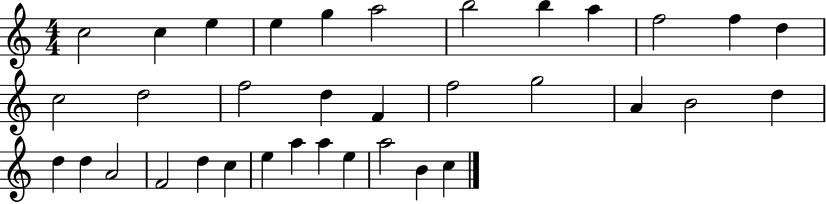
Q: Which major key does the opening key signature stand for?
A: C major